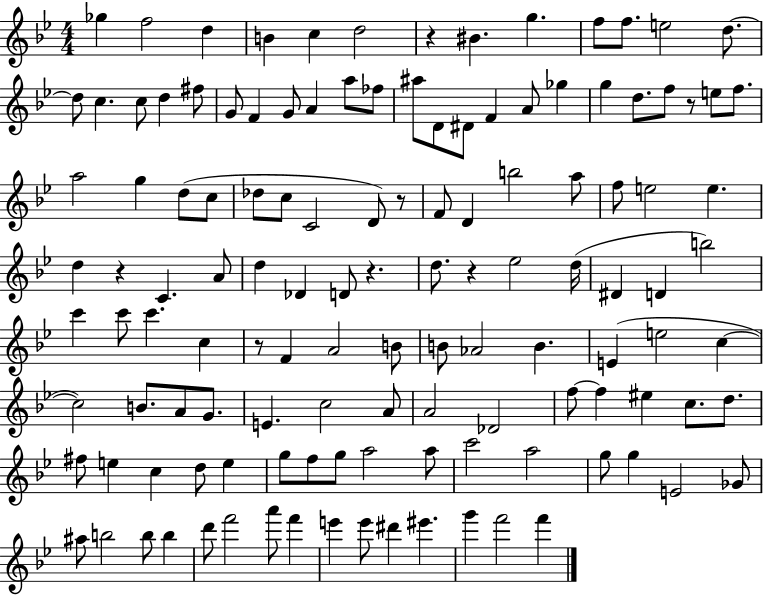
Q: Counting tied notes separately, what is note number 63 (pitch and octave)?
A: C6